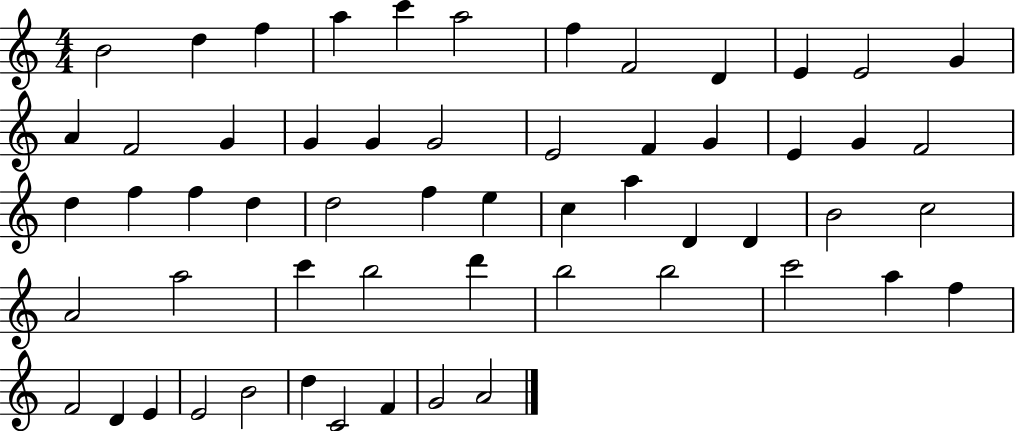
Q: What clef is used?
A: treble